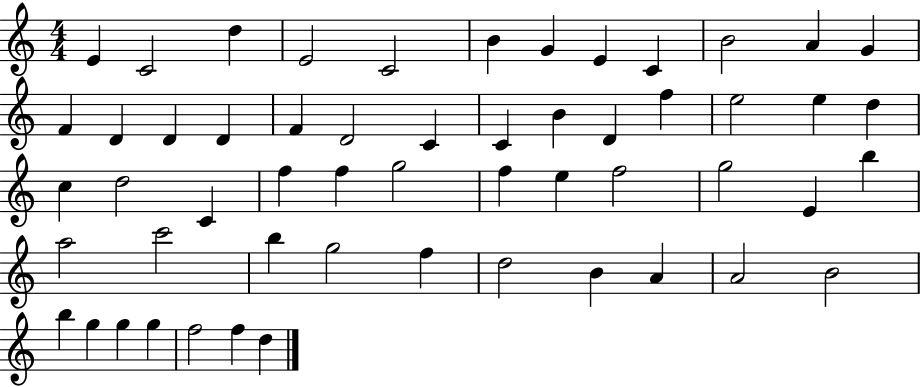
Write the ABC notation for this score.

X:1
T:
M:4/4
L:1/8
K:C
E2 C4 d2 | E4 C4 | B2 G2 E2 C2 | B4 A2 G2 |
F2 D2 D2 D2 | F2 D4 C2 | C2 B2 D2 f2 | e4 e2 d2 |
c2 d4 C2 | f2 f2 g4 | f2 e2 f4 | g4 E2 b2 |
a4 c'4 | b2 g4 f2 | d4 B2 A2 | A4 B4 |
b2 g2 g2 g2 | f4 f2 d2 |]